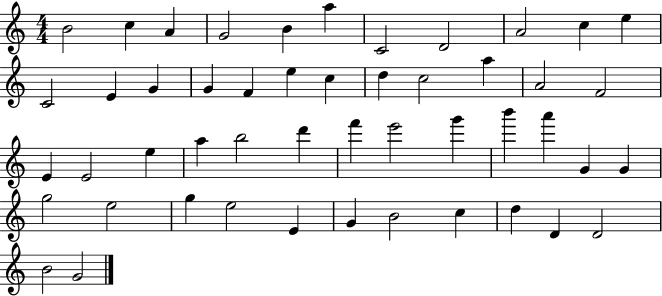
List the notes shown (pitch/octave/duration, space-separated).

B4/h C5/q A4/q G4/h B4/q A5/q C4/h D4/h A4/h C5/q E5/q C4/h E4/q G4/q G4/q F4/q E5/q C5/q D5/q C5/h A5/q A4/h F4/h E4/q E4/h E5/q A5/q B5/h D6/q F6/q E6/h G6/q B6/q A6/q G4/q G4/q G5/h E5/h G5/q E5/h E4/q G4/q B4/h C5/q D5/q D4/q D4/h B4/h G4/h